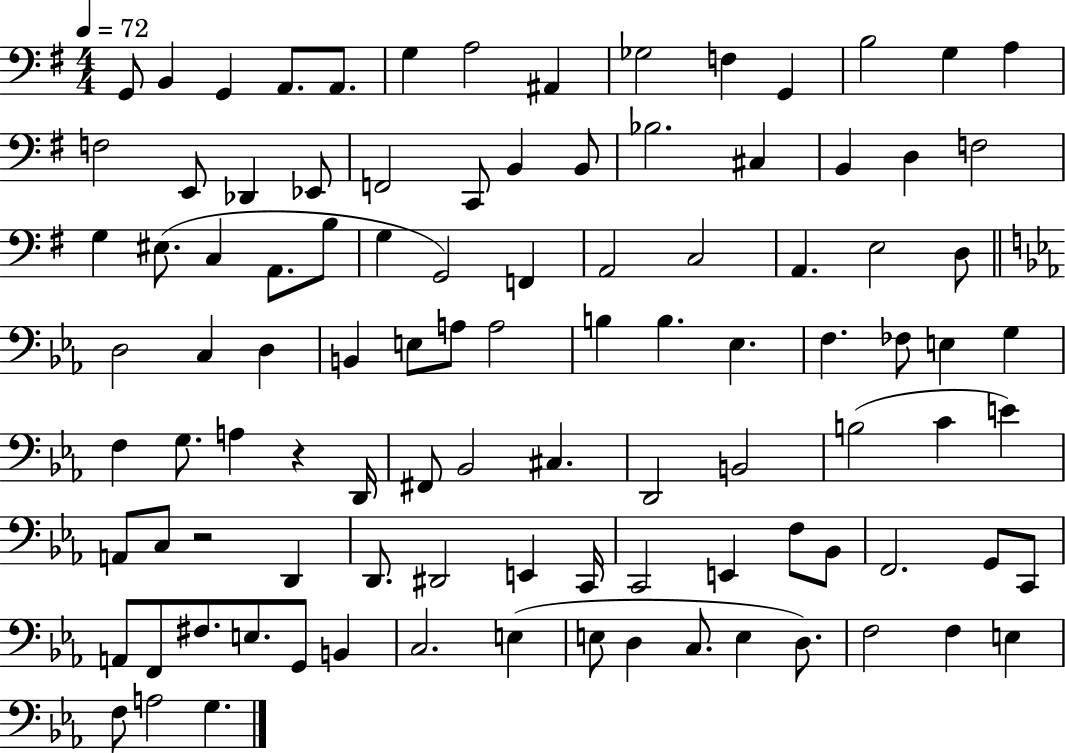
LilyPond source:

{
  \clef bass
  \numericTimeSignature
  \time 4/4
  \key g \major
  \tempo 4 = 72
  g,8 b,4 g,4 a,8. a,8. | g4 a2 ais,4 | ges2 f4 g,4 | b2 g4 a4 | \break f2 e,8 des,4 ees,8 | f,2 c,8 b,4 b,8 | bes2. cis4 | b,4 d4 f2 | \break g4 eis8.( c4 a,8. b8 | g4 g,2) f,4 | a,2 c2 | a,4. e2 d8 | \break \bar "||" \break \key c \minor d2 c4 d4 | b,4 e8 a8 a2 | b4 b4. ees4. | f4. fes8 e4 g4 | \break f4 g8. a4 r4 d,16 | fis,8 bes,2 cis4. | d,2 b,2 | b2( c'4 e'4) | \break a,8 c8 r2 d,4 | d,8. dis,2 e,4 c,16 | c,2 e,4 f8 bes,8 | f,2. g,8 c,8 | \break a,8 f,8 fis8. e8. g,8 b,4 | c2. e4( | e8 d4 c8. e4 d8.) | f2 f4 e4 | \break f8 a2 g4. | \bar "|."
}